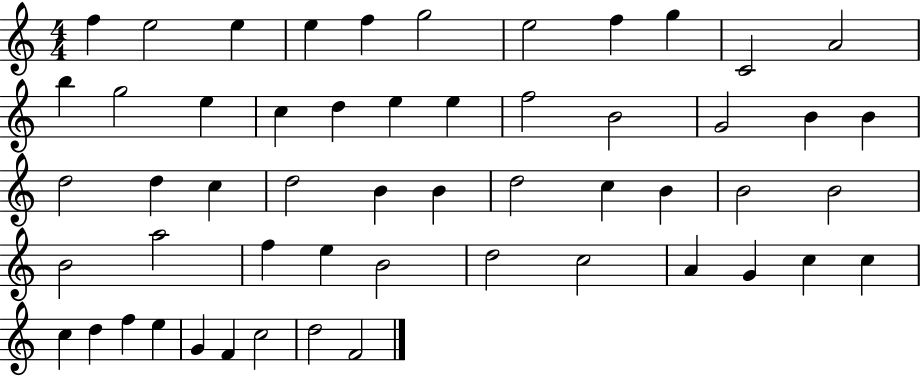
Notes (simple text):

F5/q E5/h E5/q E5/q F5/q G5/h E5/h F5/q G5/q C4/h A4/h B5/q G5/h E5/q C5/q D5/q E5/q E5/q F5/h B4/h G4/h B4/q B4/q D5/h D5/q C5/q D5/h B4/q B4/q D5/h C5/q B4/q B4/h B4/h B4/h A5/h F5/q E5/q B4/h D5/h C5/h A4/q G4/q C5/q C5/q C5/q D5/q F5/q E5/q G4/q F4/q C5/h D5/h F4/h